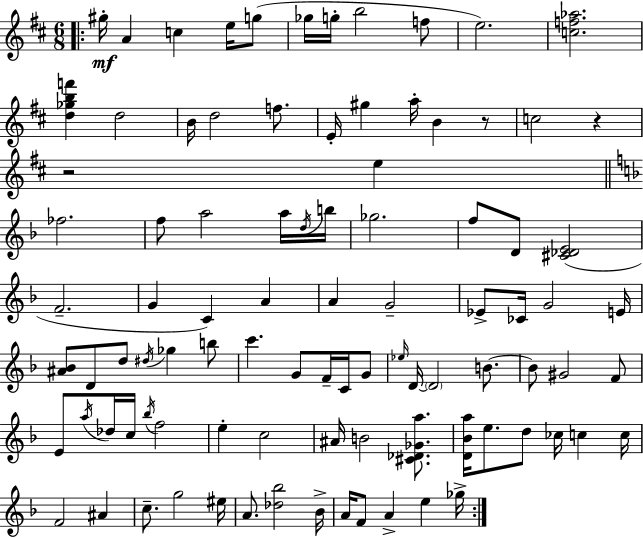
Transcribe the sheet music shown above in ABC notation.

X:1
T:
M:6/8
L:1/8
K:D
|: !mf!.^g/2 A2 =c2 e/2 (=g | _g/2 .=g/2 b4 =f | e6) | [=c=f_a]6 |
[d_gb=f']2 d4 | B/2 d4 =f3/2 | .E/2 ^g2 .a/2 B2 z | =c4 z2 |
z4 e2 ||
K:Dm
_f6 | f a4 a/2 {/d/2} =b/2 | _g6 | f D ([^C_DE]4 |
!tenuto!F6 | G2 C2) A2 | A2 !tenuto!G4 | !accent!_E _C/2 G4 =E/2 |
[^AB] D d {/^d/2} _g2 =b | c'3 G !tenuto!F/2 C/2 G | {_e/2} D/2- D4 =B3/2- | =B ^G4 F |
E {/a/2} _d/2 c/2 {/b/2} f4 | .e2 c4 | ^A/2 =B4 [^C_D_G=a]3/2 | [DBa]/2 e3/2 d _c/2 =c2 =c/2 |
F4 ^A2 | !tenuto!c3/2 g4 ^e/2 | A3/2 [_db]4 !accent!B/2 | A/2 F !accent!A2 e2 !accent!_g/2 :|